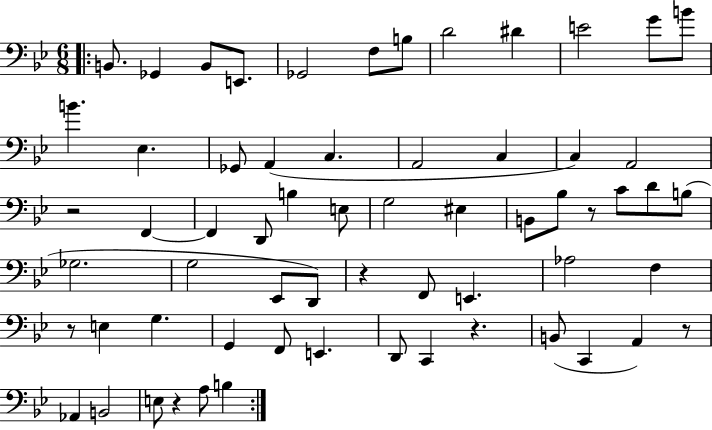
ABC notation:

X:1
T:
M:6/8
L:1/8
K:Bb clef=bass
|: =B,,3/2 _G,,2 =B,, =E,,3/2 | _G,,4 F, =B, | D4 ^D2 | =E4 G =B |
=B3 E,3 | _G,, (A,,2 C,3 | A,,4 C,2 | C,2) A,,4 |
z4 F,,2- | F,,2 D,, =B,2 =E, | G,4 ^E,2 | =B,, _B, z C D (=B, |
_G,6 | G,4 E,, D,,) | z2 F,, =E,,3 | _A,4 F,2 |
z =E,2 G,3 | G,,2 F,, =E,,3 | D,, C,,2 z3 | (=B,, C,,2 A,,2) z |
_A,,2 =B,,4 | =E, z2 A, =B,2 :|